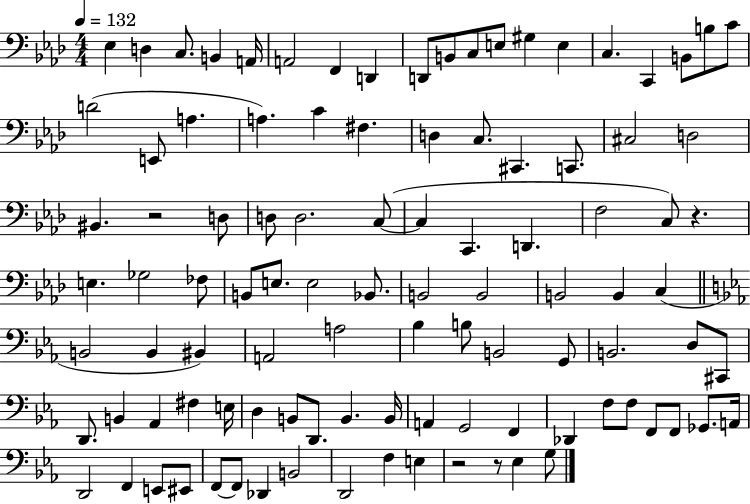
Eb3/q D3/q C3/e. B2/q A2/s A2/h F2/q D2/q D2/e B2/e C3/e E3/e G#3/q E3/q C3/q. C2/q B2/e B3/e C4/e D4/h E2/e A3/q. A3/q. C4/q F#3/q. D3/q C3/e. C#2/q. C2/e. C#3/h D3/h B#2/q. R/h D3/e D3/e D3/h. C3/e C3/q C2/q. D2/q. F3/h C3/e R/q. E3/q. Gb3/h Fb3/e B2/e E3/e. E3/h Bb2/e. B2/h B2/h B2/h B2/q C3/q B2/h B2/q B#2/q A2/h A3/h Bb3/q B3/e B2/h G2/e B2/h. D3/e C#2/e D2/e. B2/q Ab2/q F#3/q E3/s D3/q B2/e D2/e. B2/q. B2/s A2/q G2/h F2/q Db2/q F3/e F3/e F2/e F2/e Gb2/e. A2/s D2/h F2/q E2/e E#2/e F2/e F2/e Db2/q B2/h D2/h F3/q E3/q R/h R/e Eb3/q G3/e